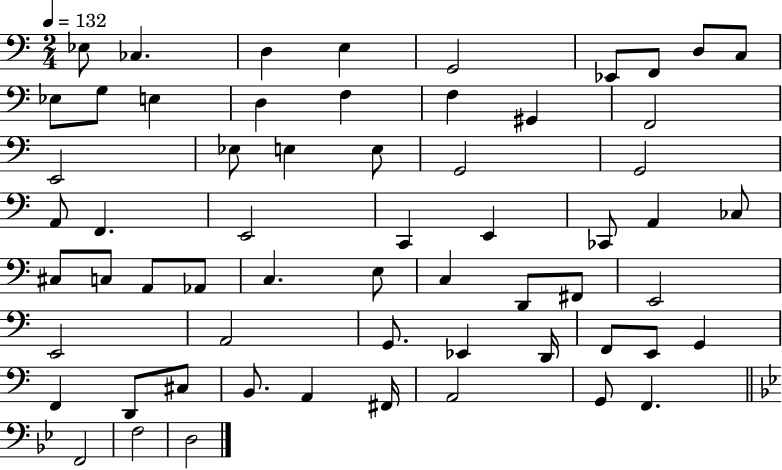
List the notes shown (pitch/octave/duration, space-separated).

Eb3/e Cb3/q. D3/q E3/q G2/h Eb2/e F2/e D3/e C3/e Eb3/e G3/e E3/q D3/q F3/q F3/q G#2/q F2/h E2/h Eb3/e E3/q E3/e G2/h G2/h A2/e F2/q. E2/h C2/q E2/q Cb2/e A2/q Cb3/e C#3/e C3/e A2/e Ab2/e C3/q. E3/e C3/q D2/e F#2/e E2/h E2/h A2/h G2/e. Eb2/q D2/s F2/e E2/e G2/q F2/q D2/e C#3/e B2/e. A2/q F#2/s A2/h G2/e F2/q. F2/h F3/h D3/h